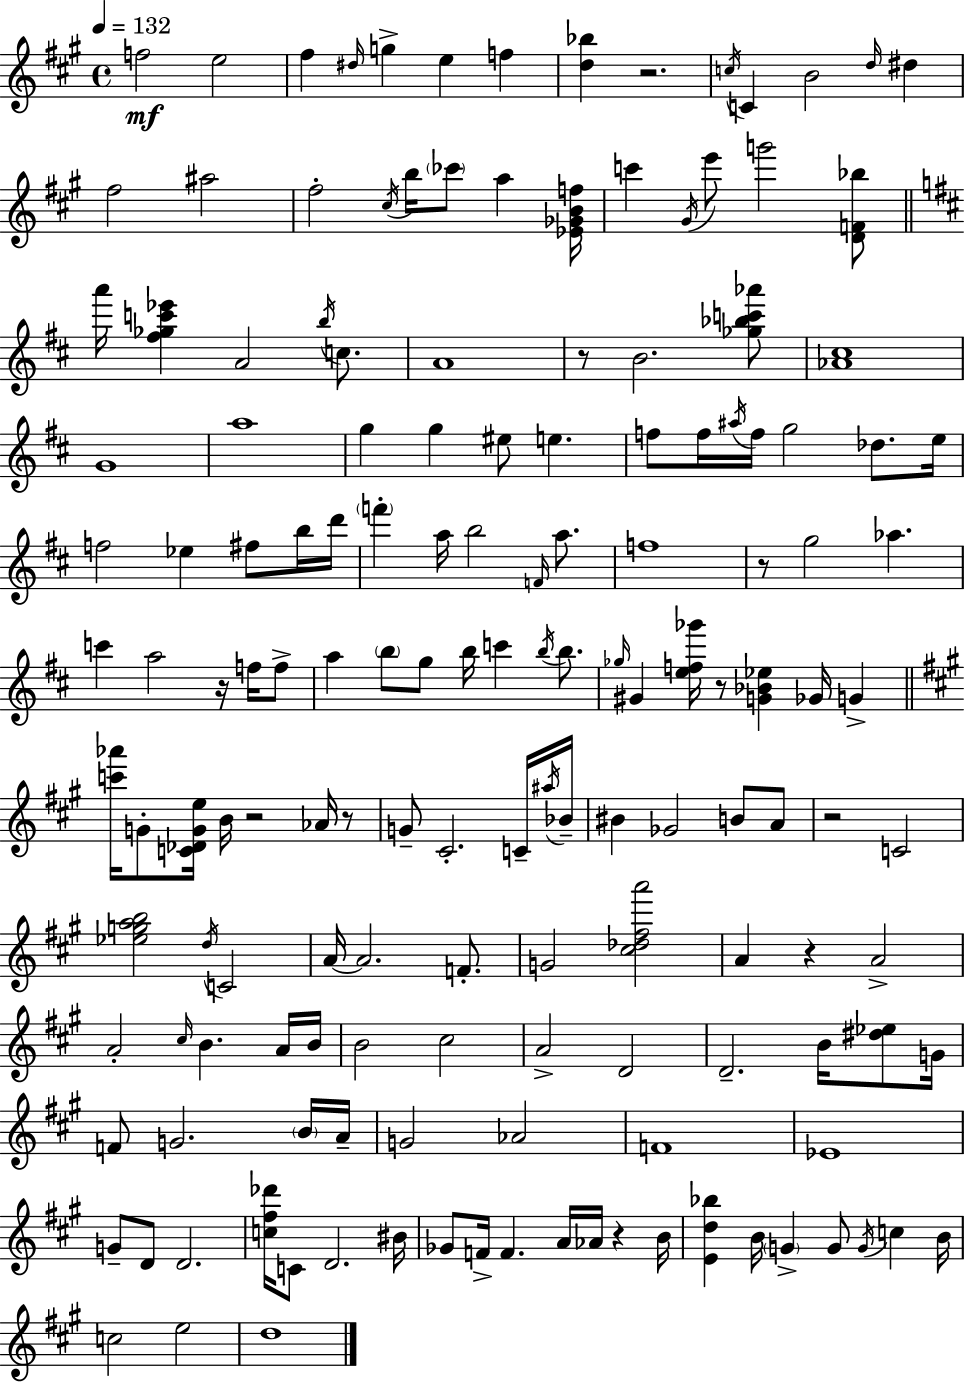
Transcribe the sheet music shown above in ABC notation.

X:1
T:
M:C
L:1/8
Q:1/4=132
K:A
!mf!=f4 e4 | f2 {^d/2} !accent!=g2 e2 =f2 | [d_b]2 z6 | {/=c/2} =C2 B4 {d/2} ^d2 |
f4 ^a4 | .f4 {/c/2} b/2 _c' a2 [_E_GB=f]/2 | =c'2 {/G/2} e' =g'4 [D=F_b] ||
K:Bm
a'/2 [f_g=c'_e']2 A4 {/b/2} =c3/2 | A8 | z B6 [_g_b=c'_a'] | [_Ac]8 |
G8 | a8 | g2 g2 ^e =e3 | =f =f/2 {/^a/2} =f/2 g4 _d3/2 e/2 |
=f4 _e2 ^f b/2 d'/2 | .=f'2 a/2 b4 {=F/2} a3/2 | =f8 | z g4 _a3 |
=c'2 a4 z/2 =f/2 !accent!=f | a2 b g b/2 =c'2 {/b/2} b3/2 | {_g/2} ^G2 [e=f_g']/2 z [=G_B_e]2 _G/2 !accent!=G2 ||
K:A
[=c'_a']/2 .=G [=C_D=Ge]/2 B/2 z4 _A/2 z | !tenuto!=G .C6 !tenuto!=C/2 {/^a/2} !tenuto!_B/2 | ^B2 _G4 =B A | z4 =C4 |
[_e=gab]4 {/d/2} =C4 | A/2- A6 .=F3/2 | =G4 [c_dfa']4 | A2 z2 !accent!A4 |
.A4 {c/2} B3 A/2 B/2 | B4 c4 | !accent!A4 D4 | !tenuto!D6 B/2 [^d_e] =G/2 |
=F =G6 B/2 !tenuto!A/2 | =G4 _A4 | =F8 | _E8 |
!tenuto!=G D D6 | [=cf_d']/2 =C =D6 ^B/2 | _G !accent!=F/2 =F3 A/2 _A/2 z2 B/2 | [Ed_b]2 =B/2 !accent!=G2 =G {/=G/2} =c2 =B/2 |
=c4 e4 | d8 |]